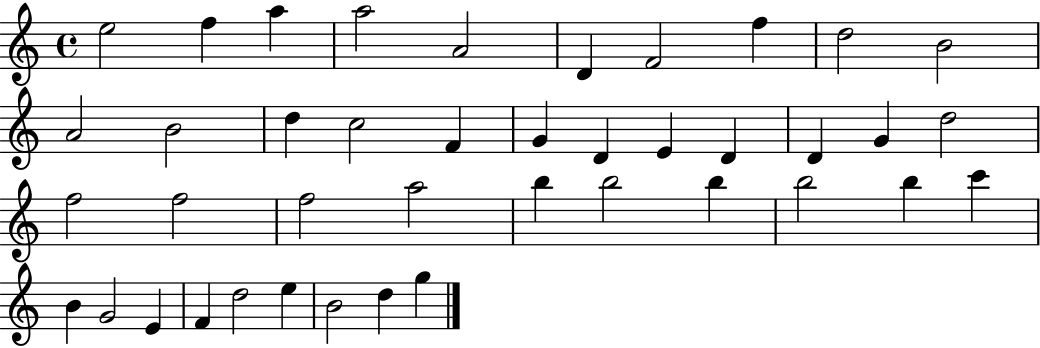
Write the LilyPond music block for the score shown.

{
  \clef treble
  \time 4/4
  \defaultTimeSignature
  \key c \major
  e''2 f''4 a''4 | a''2 a'2 | d'4 f'2 f''4 | d''2 b'2 | \break a'2 b'2 | d''4 c''2 f'4 | g'4 d'4 e'4 d'4 | d'4 g'4 d''2 | \break f''2 f''2 | f''2 a''2 | b''4 b''2 b''4 | b''2 b''4 c'''4 | \break b'4 g'2 e'4 | f'4 d''2 e''4 | b'2 d''4 g''4 | \bar "|."
}